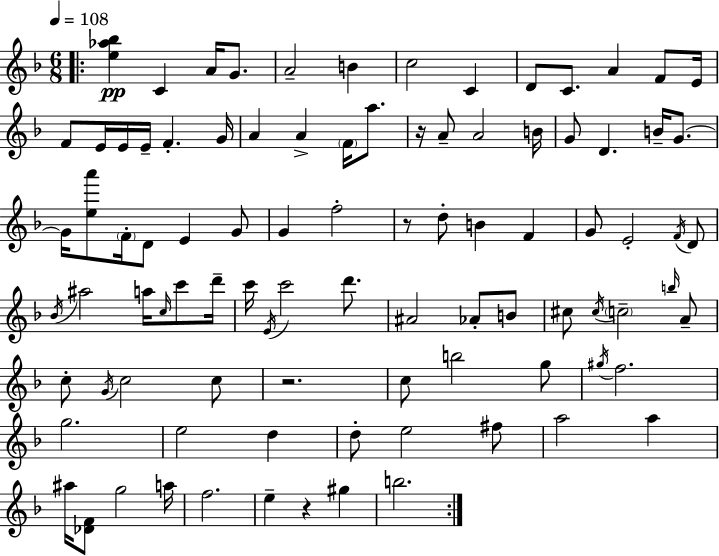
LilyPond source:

{
  \clef treble
  \numericTimeSignature
  \time 6/8
  \key d \minor
  \tempo 4 = 108
  \repeat volta 2 { \bar ".|:" <e'' aes'' bes''>4\pp c'4 a'16 g'8. | a'2-- b'4 | c''2 c'4 | d'8 c'8. a'4 f'8 e'16 | \break f'8 e'16 e'16 e'16-- f'4.-. g'16 | a'4 a'4-> \parenthesize f'16 a''8. | r16 a'8-- a'2 b'16 | g'8 d'4. b'16-- g'8.~ | \break g'16 <e'' a'''>8 \parenthesize f'16-. d'8 e'4 g'8 | g'4 f''2-. | r8 d''8-. b'4 f'4 | g'8 e'2-. \acciaccatura { f'16 } d'8 | \break \acciaccatura { bes'16 } ais''2 a''16 \grace { c''16 } c'''8 d'''16-- | c'''16 \acciaccatura { e'16 } c'''2 d'''8. | ais'2 aes'8-. b'8 | cis''8 \acciaccatura { cis''16 } \parenthesize c''2-- \grace { b''16 } a'8-- | \break c''8-. \acciaccatura { g'16 } c''2 c''8 | r2. | c''8 b''2 g''8 | \acciaccatura { gis''16 } f''2. | \break g''2. | e''2 d''4 | d''8-. e''2 fis''8 | a''2 a''4 | \break ais''16 <des' f'>8 g''2 a''16 | f''2. | e''4-- r4 gis''4 | b''2. | \break }
}